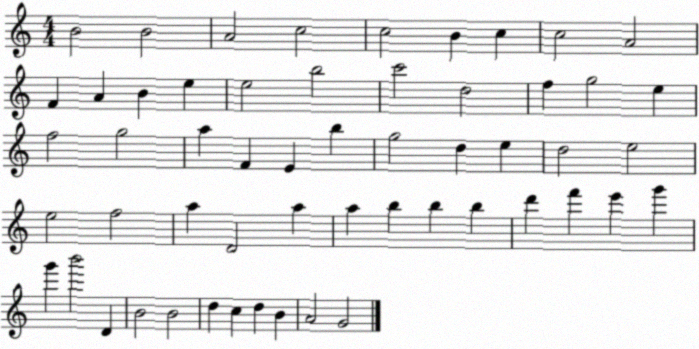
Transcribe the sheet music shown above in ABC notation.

X:1
T:
M:4/4
L:1/8
K:C
B4 B4 | A4 c4 | c4 B2 c2 | c4 A4 |
F2 A2 B2 e2 | e4 b4 | c'4 d4 | f2 g4 e2 |
f4 g4 | a2 F2 E2 b2 | g4 d2 e2 | d4 e4 |
e4 f4 | a2 D4 a2 | a2 b2 b2 b2 | d'2 f'2 e'2 g'2 |
g'2 b'4 D2 | B4 B4 | d2 c2 d2 B2 | A4 G4 |]